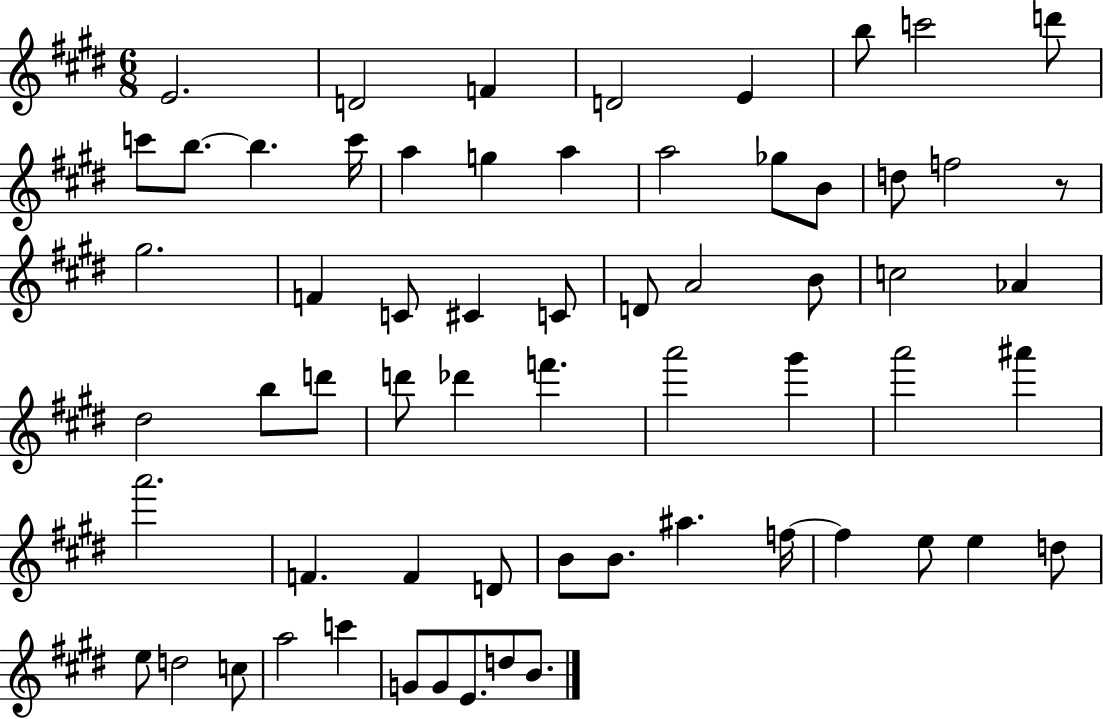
{
  \clef treble
  \numericTimeSignature
  \time 6/8
  \key e \major
  e'2. | d'2 f'4 | d'2 e'4 | b''8 c'''2 d'''8 | \break c'''8 b''8.~ b''4. c'''16 | a''4 g''4 a''4 | a''2 ges''8 b'8 | d''8 f''2 r8 | \break gis''2. | f'4 c'8 cis'4 c'8 | d'8 a'2 b'8 | c''2 aes'4 | \break dis''2 b''8 d'''8 | d'''8 des'''4 f'''4. | a'''2 gis'''4 | a'''2 ais'''4 | \break a'''2. | f'4. f'4 d'8 | b'8 b'8. ais''4. f''16~ | f''4 e''8 e''4 d''8 | \break e''8 d''2 c''8 | a''2 c'''4 | g'8 g'8 e'8. d''8 b'8. | \bar "|."
}